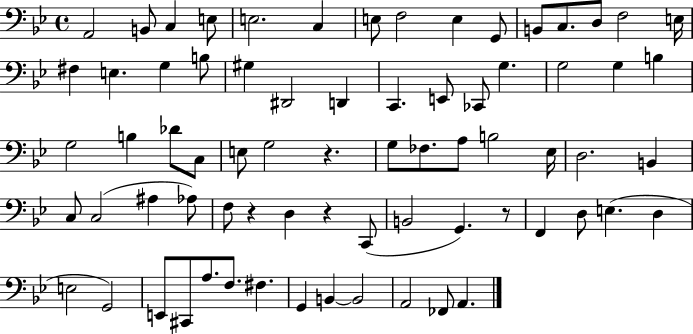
A2/h B2/e C3/q E3/e E3/h. C3/q E3/e F3/h E3/q G2/e B2/e C3/e. D3/e F3/h E3/s F#3/q E3/q. G3/q B3/e G#3/q D#2/h D2/q C2/q. E2/e Cb2/e G3/q. G3/h G3/q B3/q G3/h B3/q Db4/e C3/e E3/e G3/h R/q. G3/e Fb3/e. A3/e B3/h Eb3/s D3/h. B2/q C3/e C3/h A#3/q Ab3/e F3/e R/q D3/q R/q C2/e B2/h G2/q. R/e F2/q D3/e E3/q. D3/q E3/h G2/h E2/e C#2/e A3/e. F3/e. F#3/q. G2/q B2/q B2/h A2/h Fb2/e A2/q.